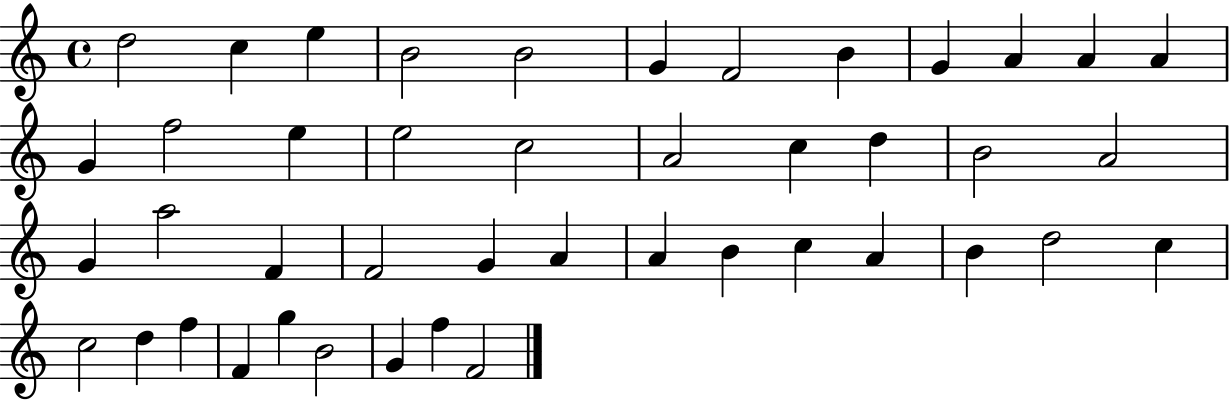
{
  \clef treble
  \time 4/4
  \defaultTimeSignature
  \key c \major
  d''2 c''4 e''4 | b'2 b'2 | g'4 f'2 b'4 | g'4 a'4 a'4 a'4 | \break g'4 f''2 e''4 | e''2 c''2 | a'2 c''4 d''4 | b'2 a'2 | \break g'4 a''2 f'4 | f'2 g'4 a'4 | a'4 b'4 c''4 a'4 | b'4 d''2 c''4 | \break c''2 d''4 f''4 | f'4 g''4 b'2 | g'4 f''4 f'2 | \bar "|."
}